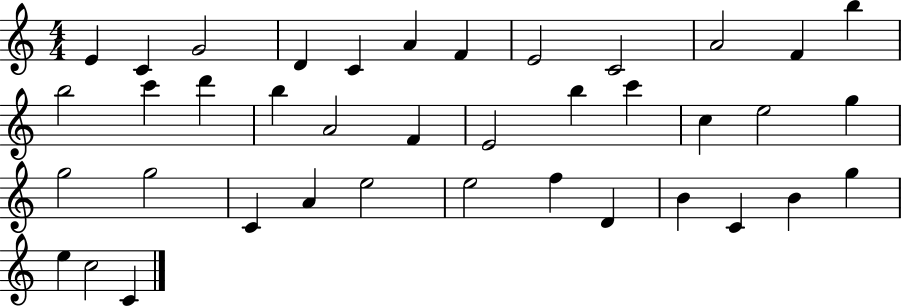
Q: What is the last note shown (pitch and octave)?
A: C4